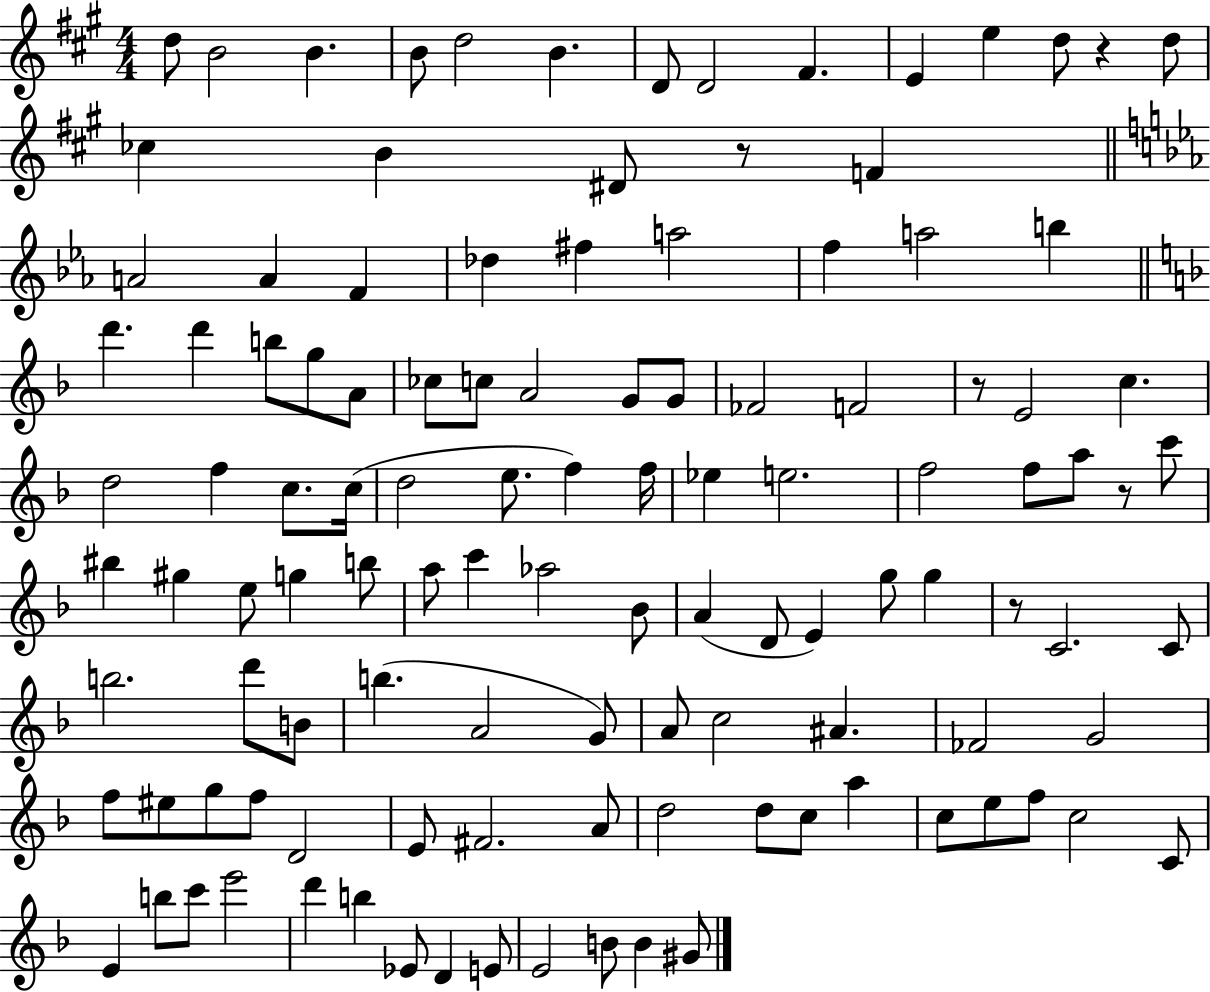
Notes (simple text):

D5/e B4/h B4/q. B4/e D5/h B4/q. D4/e D4/h F#4/q. E4/q E5/q D5/e R/q D5/e Cb5/q B4/q D#4/e R/e F4/q A4/h A4/q F4/q Db5/q F#5/q A5/h F5/q A5/h B5/q D6/q. D6/q B5/e G5/e A4/e Cb5/e C5/e A4/h G4/e G4/e Fb4/h F4/h R/e E4/h C5/q. D5/h F5/q C5/e. C5/s D5/h E5/e. F5/q F5/s Eb5/q E5/h. F5/h F5/e A5/e R/e C6/e B#5/q G#5/q E5/e G5/q B5/e A5/e C6/q Ab5/h Bb4/e A4/q D4/e E4/q G5/e G5/q R/e C4/h. C4/e B5/h. D6/e B4/e B5/q. A4/h G4/e A4/e C5/h A#4/q. Fb4/h G4/h F5/e E#5/e G5/e F5/e D4/h E4/e F#4/h. A4/e D5/h D5/e C5/e A5/q C5/e E5/e F5/e C5/h C4/e E4/q B5/e C6/e E6/h D6/q B5/q Eb4/e D4/q E4/e E4/h B4/e B4/q G#4/e